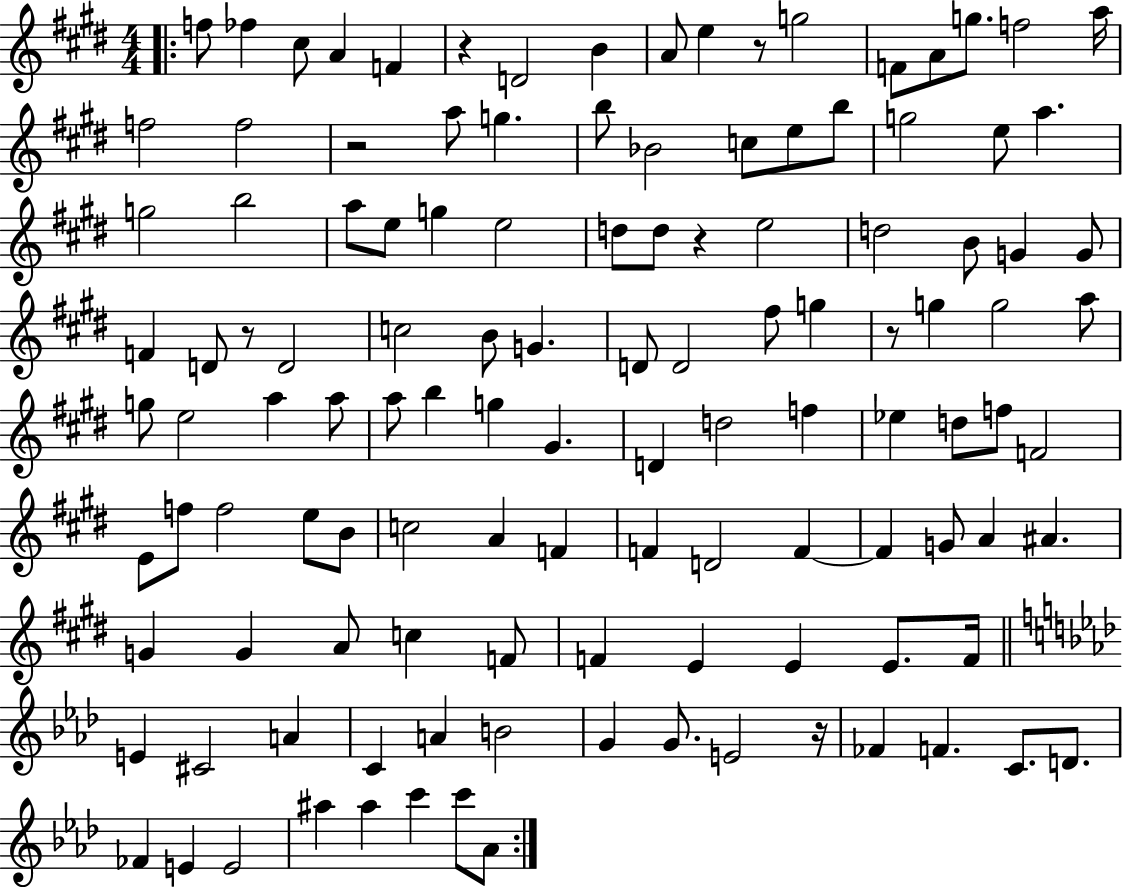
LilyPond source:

{
  \clef treble
  \numericTimeSignature
  \time 4/4
  \key e \major
  \repeat volta 2 { \bar ".|:" f''8 fes''4 cis''8 a'4 f'4 | r4 d'2 b'4 | a'8 e''4 r8 g''2 | f'8 a'8 g''8. f''2 a''16 | \break f''2 f''2 | r2 a''8 g''4. | b''8 bes'2 c''8 e''8 b''8 | g''2 e''8 a''4. | \break g''2 b''2 | a''8 e''8 g''4 e''2 | d''8 d''8 r4 e''2 | d''2 b'8 g'4 g'8 | \break f'4 d'8 r8 d'2 | c''2 b'8 g'4. | d'8 d'2 fis''8 g''4 | r8 g''4 g''2 a''8 | \break g''8 e''2 a''4 a''8 | a''8 b''4 g''4 gis'4. | d'4 d''2 f''4 | ees''4 d''8 f''8 f'2 | \break e'8 f''8 f''2 e''8 b'8 | c''2 a'4 f'4 | f'4 d'2 f'4~ | f'4 g'8 a'4 ais'4. | \break g'4 g'4 a'8 c''4 f'8 | f'4 e'4 e'4 e'8. f'16 | \bar "||" \break \key aes \major e'4 cis'2 a'4 | c'4 a'4 b'2 | g'4 g'8. e'2 r16 | fes'4 f'4. c'8. d'8. | \break fes'4 e'4 e'2 | ais''4 ais''4 c'''4 c'''8 aes'8 | }
}